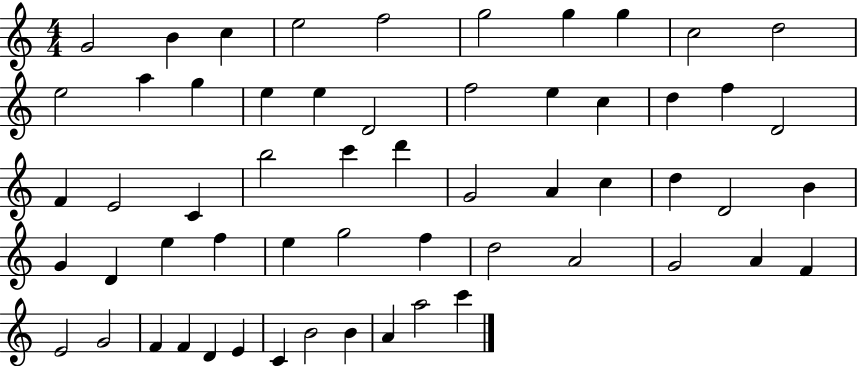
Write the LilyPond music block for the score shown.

{
  \clef treble
  \numericTimeSignature
  \time 4/4
  \key c \major
  g'2 b'4 c''4 | e''2 f''2 | g''2 g''4 g''4 | c''2 d''2 | \break e''2 a''4 g''4 | e''4 e''4 d'2 | f''2 e''4 c''4 | d''4 f''4 d'2 | \break f'4 e'2 c'4 | b''2 c'''4 d'''4 | g'2 a'4 c''4 | d''4 d'2 b'4 | \break g'4 d'4 e''4 f''4 | e''4 g''2 f''4 | d''2 a'2 | g'2 a'4 f'4 | \break e'2 g'2 | f'4 f'4 d'4 e'4 | c'4 b'2 b'4 | a'4 a''2 c'''4 | \break \bar "|."
}